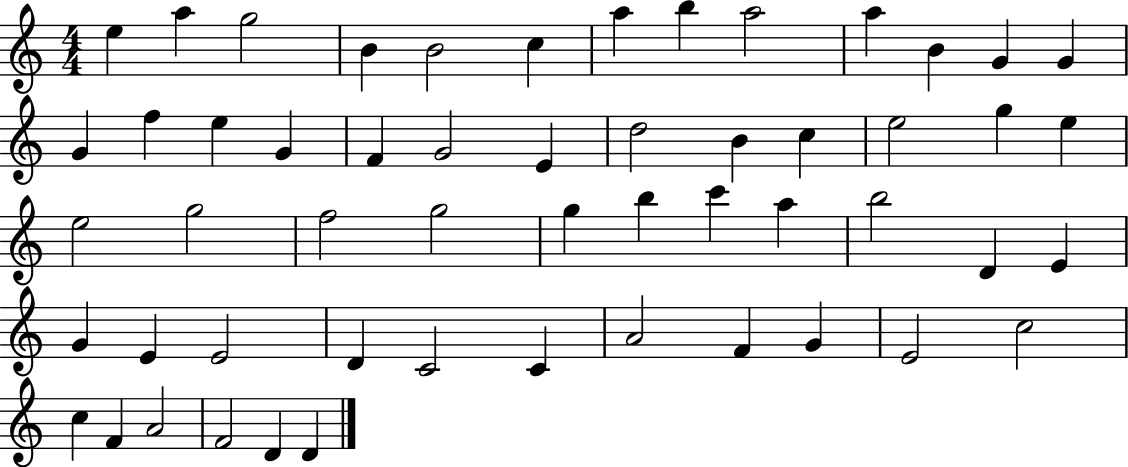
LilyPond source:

{
  \clef treble
  \numericTimeSignature
  \time 4/4
  \key c \major
  e''4 a''4 g''2 | b'4 b'2 c''4 | a''4 b''4 a''2 | a''4 b'4 g'4 g'4 | \break g'4 f''4 e''4 g'4 | f'4 g'2 e'4 | d''2 b'4 c''4 | e''2 g''4 e''4 | \break e''2 g''2 | f''2 g''2 | g''4 b''4 c'''4 a''4 | b''2 d'4 e'4 | \break g'4 e'4 e'2 | d'4 c'2 c'4 | a'2 f'4 g'4 | e'2 c''2 | \break c''4 f'4 a'2 | f'2 d'4 d'4 | \bar "|."
}